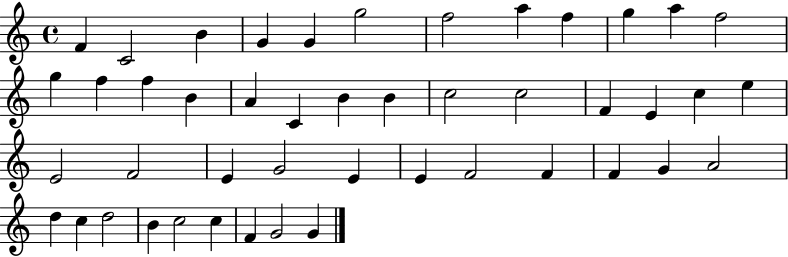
{
  \clef treble
  \time 4/4
  \defaultTimeSignature
  \key c \major
  f'4 c'2 b'4 | g'4 g'4 g''2 | f''2 a''4 f''4 | g''4 a''4 f''2 | \break g''4 f''4 f''4 b'4 | a'4 c'4 b'4 b'4 | c''2 c''2 | f'4 e'4 c''4 e''4 | \break e'2 f'2 | e'4 g'2 e'4 | e'4 f'2 f'4 | f'4 g'4 a'2 | \break d''4 c''4 d''2 | b'4 c''2 c''4 | f'4 g'2 g'4 | \bar "|."
}